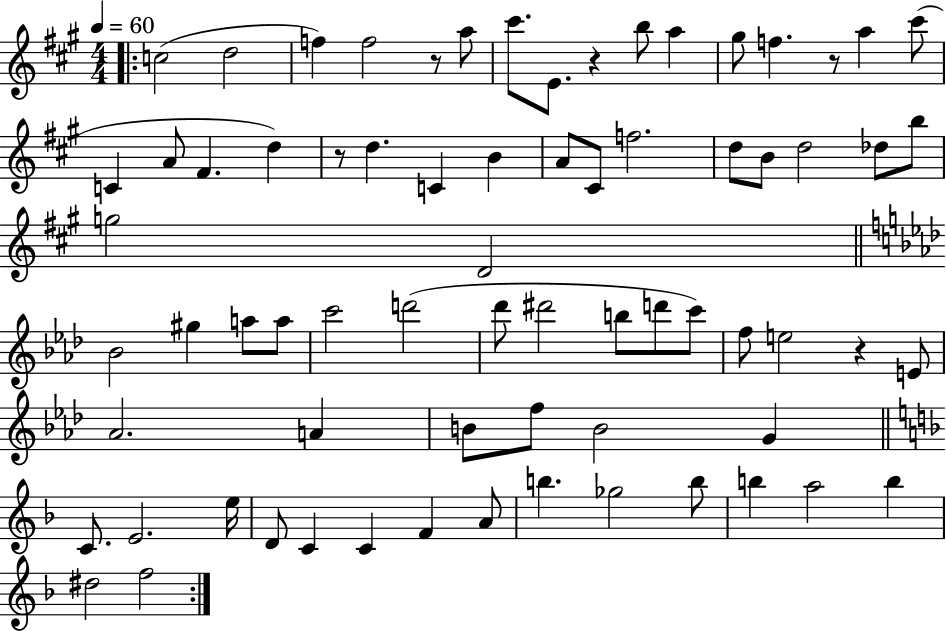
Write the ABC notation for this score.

X:1
T:
M:4/4
L:1/8
Q:1/4=60
K:A
|: (=c4 d4 | =f2) =f4 z a | c'3/2 E3/2 z2 b a2 | g =f3 z a2 (c' |
=C2 A F3 d2) | z d3 =C2 B2 | A C =f6 | d B d4 _d b |
=g4 D4 ||
K:Fm
B4 ^g2 =a =a | c'4 (=d'4 | d' ^d'4 =b =d' c') | f =e4 z2 =E |
A6 =A2 | =B f =B4 G2 ||
K:Dm
C3/2 E6 e/2 | D C2 C2 F2 A | =b3 _g4 =b | =b2 a4 =b2 |
^d4 f4 :|